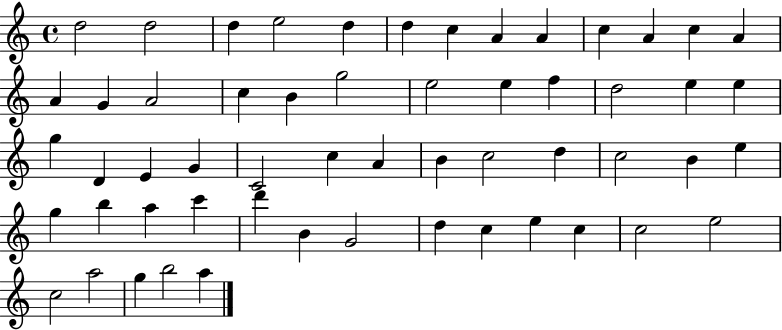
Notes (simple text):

D5/h D5/h D5/q E5/h D5/q D5/q C5/q A4/q A4/q C5/q A4/q C5/q A4/q A4/q G4/q A4/h C5/q B4/q G5/h E5/h E5/q F5/q D5/h E5/q E5/q G5/q D4/q E4/q G4/q C4/h C5/q A4/q B4/q C5/h D5/q C5/h B4/q E5/q G5/q B5/q A5/q C6/q D6/q B4/q G4/h D5/q C5/q E5/q C5/q C5/h E5/h C5/h A5/h G5/q B5/h A5/q